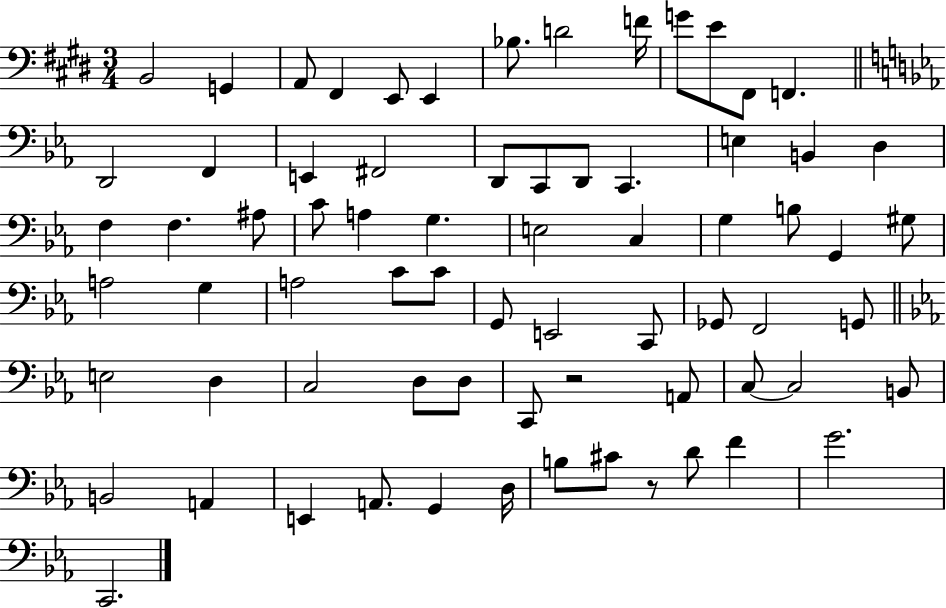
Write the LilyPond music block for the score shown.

{
  \clef bass
  \numericTimeSignature
  \time 3/4
  \key e \major
  b,2 g,4 | a,8 fis,4 e,8 e,4 | bes8. d'2 f'16 | g'8 e'8 fis,8 f,4. | \break \bar "||" \break \key c \minor d,2 f,4 | e,4 fis,2 | d,8 c,8 d,8 c,4. | e4 b,4 d4 | \break f4 f4. ais8 | c'8 a4 g4. | e2 c4 | g4 b8 g,4 gis8 | \break a2 g4 | a2 c'8 c'8 | g,8 e,2 c,8 | ges,8 f,2 g,8 | \break \bar "||" \break \key c \minor e2 d4 | c2 d8 d8 | c,8 r2 a,8 | c8~ c2 b,8 | \break b,2 a,4 | e,4 a,8. g,4 d16 | b8 cis'8 r8 d'8 f'4 | g'2. | \break c,2. | \bar "|."
}